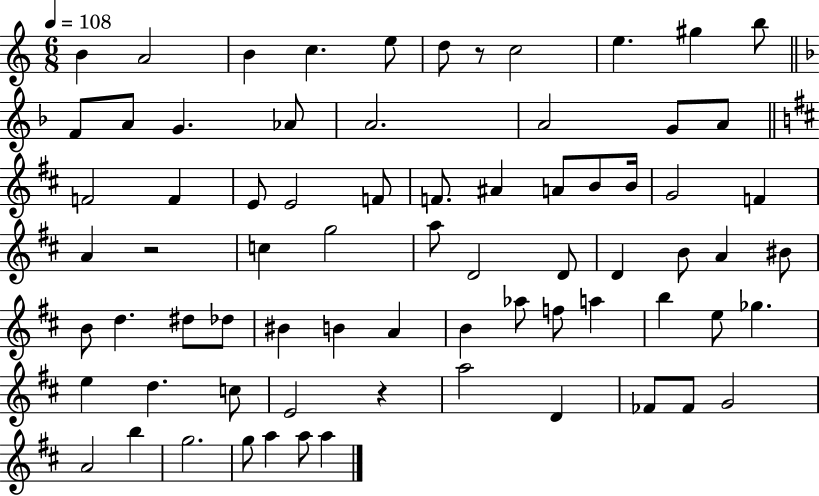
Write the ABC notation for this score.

X:1
T:
M:6/8
L:1/8
Q:1/4=108
K:C
B2 A4 | B2 c3 e | d z c4 | e3 ^g2 b ||
K:F
F A G3 _A | A6 | A4 G A ||
K:D
=F4 =F2 | E E4 =F | =F3/2 ^A2 =A B B/2 | G4 =F2 |
A2 z4 | =c2 g4 | a D4 D | D2 B A2 ^B |
B d3 ^d _d | ^B2 =B2 A2 | B2 _a =f =a2 | b2 e _g3 |
e2 d3 =c | E4 z2 | a4 D2 | _F _F G4 |
A4 b2 | g6 | g a2 a a2 |]